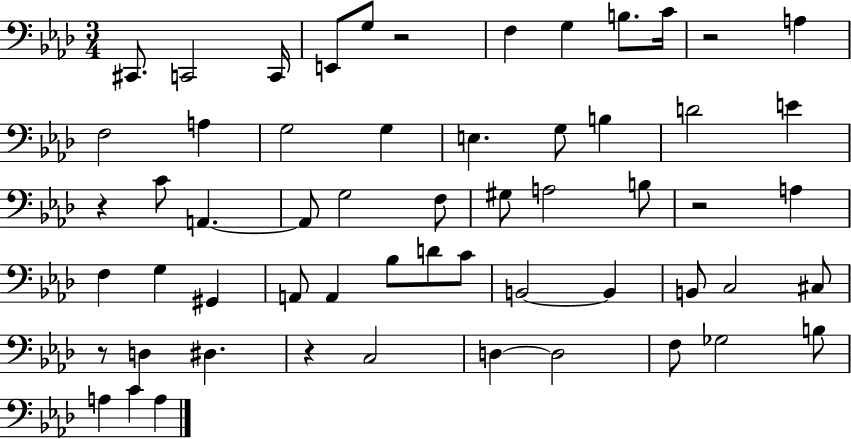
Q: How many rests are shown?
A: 6